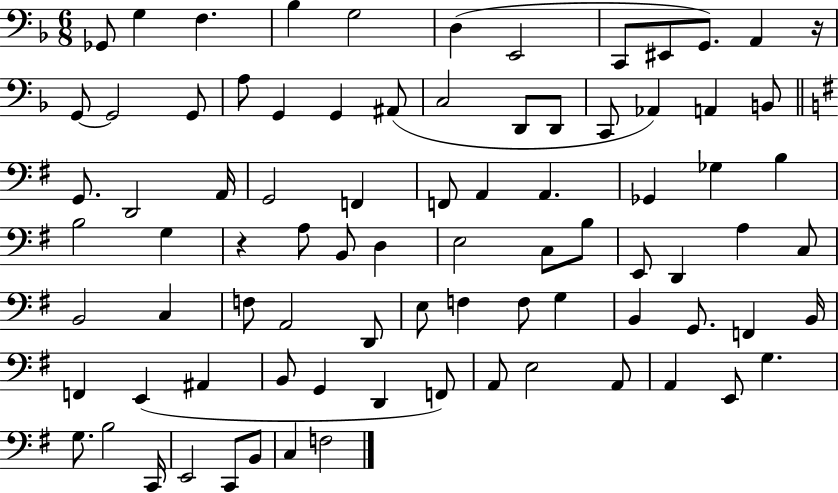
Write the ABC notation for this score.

X:1
T:
M:6/8
L:1/8
K:F clef=bass
_G,, =G,2 F,3 | B,2 G,4 | (D,2 E,,4 | C,, ^E,, G,,3/2) A,,2 z/2 |
G,,- G,,4 G,, | A, G,,2 G,,2 (^A,, | C,4 D,, D,, | C,, _A,,2) =A,,2 =B,, ||
K:G clef=bass
G,,3/2 D,,4 A,,/2 | G,,4 =F,,2 | =F,, A,,2 A,,3 | _G,,2 _G,2 B,2 |
B,4 G,2 | z2 A, B,, D,2 | E,4 C, B, | E,, D,,2 A,2 C, |
B,,4 C,2 | =F, A,,4 D,, | E, =F,2 =F, G,2 | B,,2 G,,3/2 =F,,2 B,,/2 |
=F,,2 (E,,2 ^A,,2 | B,, G,,2 D,,2 =F,,) | A,, E,4 A,, | A,,2 E,, G,3 |
G,3/2 B,4 C,,/2 | E,,4 C,, B,, | C,2 =F,4 |]